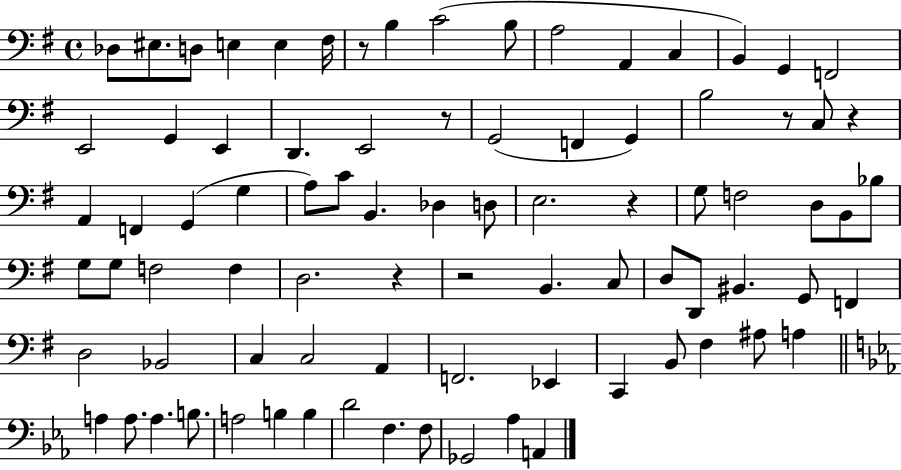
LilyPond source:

{
  \clef bass
  \time 4/4
  \defaultTimeSignature
  \key g \major
  des8 eis8. d8 e4 e4 fis16 | r8 b4 c'2( b8 | a2 a,4 c4 | b,4) g,4 f,2 | \break e,2 g,4 e,4 | d,4. e,2 r8 | g,2( f,4 g,4) | b2 r8 c8 r4 | \break a,4 f,4 g,4( g4 | a8) c'8 b,4. des4 d8 | e2. r4 | g8 f2 d8 b,8 bes8 | \break g8 g8 f2 f4 | d2. r4 | r2 b,4. c8 | d8 d,8 bis,4. g,8 f,4 | \break d2 bes,2 | c4 c2 a,4 | f,2. ees,4 | c,4 b,8 fis4 ais8 a4 | \break \bar "||" \break \key ees \major a4 a8. a4. b8. | a2 b4 b4 | d'2 f4. f8 | ges,2 aes4 a,4 | \break \bar "|."
}